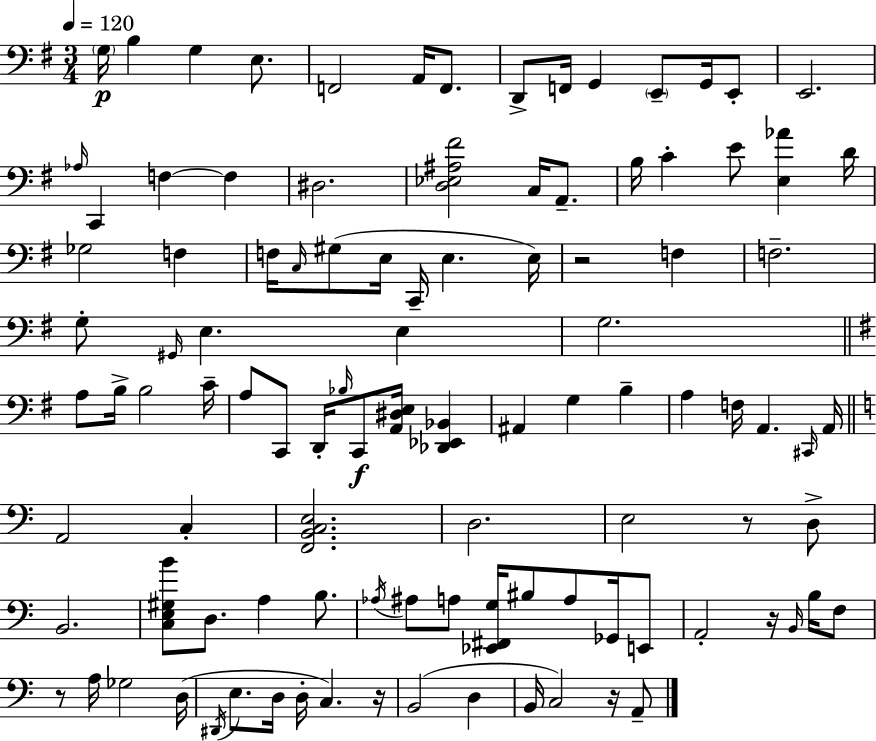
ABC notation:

X:1
T:
M:3/4
L:1/8
Q:1/4=120
K:G clef=bass
!p!G,/2 B,2 G,2 E,3/2 | =F,,4 A,,/2 =F,,3/2 | !accent!D,, =F,,/2 G,,2 !tenuto!E,, G,,/2 .E,, | E,,6 |
{_A,/2} C,,2 =F,2- =F,2 | ^D,6 | [D,_E,^A,F]4 C,/2 !tenuto!=A,,3/2 | B,/2 .C2 E [E,_A]2 D/2 |
_G,4 =F,2 | =F,/2 {C,/2} (^G, E,/2 !tenuto!C,,/2 E,3 E,/2) | z4 =F,2 | !tenuto!=F,6 |
.G, {^G,,/2} E,3 E,2 | G,6 ||
K:Em clef=bass
A, !accent!B,/2 B,4 !tenuto!C/2 | A, C,, .D,,/2 {_B,/2} !f!C,, [A,,^D,E,]/2 [_D,,_E,,_B,,]2 | ^A,,2 G,2 !tenuto!B,2 | A,2 =F,/2 A,,3 {^C,,/2} A,,/2 ||
K:C clef=bass
A,,4 .C,2 | [F,,B,,C,E,]6 | D,6 | E,4 z !accent!D, |
B,,6 | [C,E,^G,B] D,3/2 A,2 B,3/2 | {/_A,/2} ^A, =A, [_E,,^F,,G,]/2 ^B, =A, _G,,/2 =E,, | .A,,4 z/2 {B,,/2} B,/2 F, |
z A,/2 _G,4 (D,/2 | {/^D,,/2} E,3/2 =D,/2 .=D,/2 C,3) z/2 | (B,,4 D,2 | B,,/2 C,4) z/2 !tenuto!A,, |]